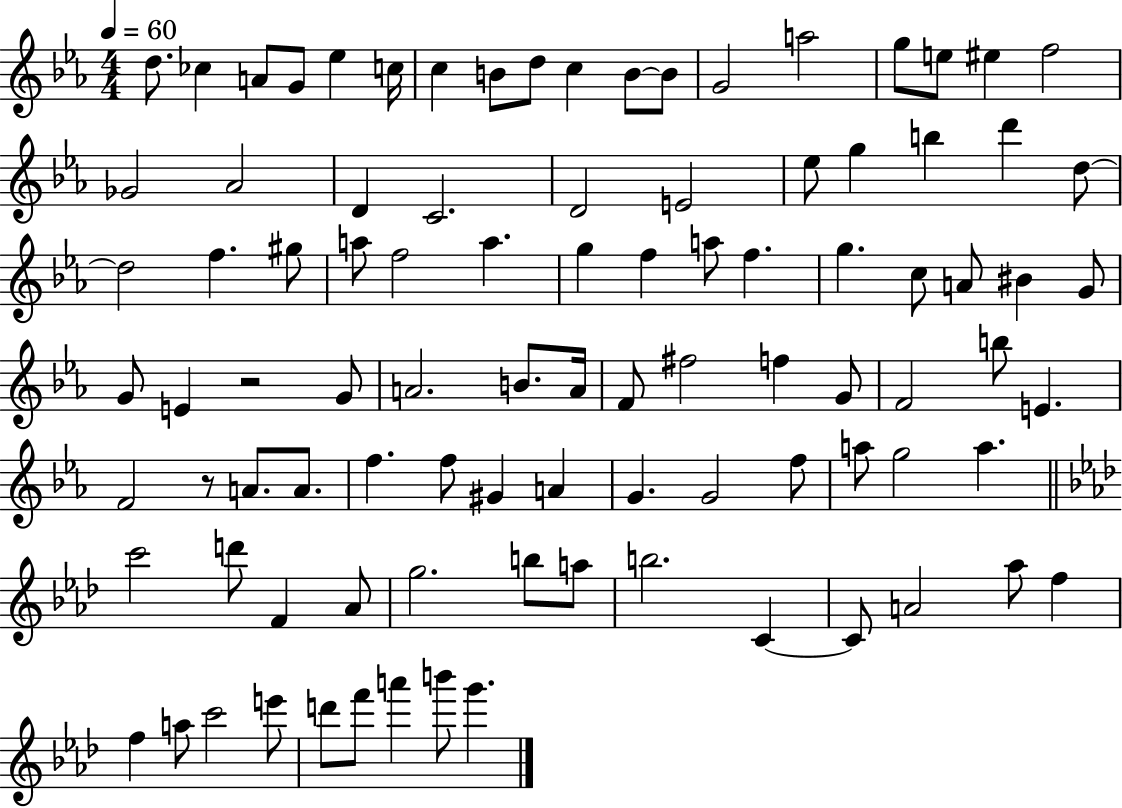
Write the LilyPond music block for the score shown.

{
  \clef treble
  \numericTimeSignature
  \time 4/4
  \key ees \major
  \tempo 4 = 60
  d''8. ces''4 a'8 g'8 ees''4 c''16 | c''4 b'8 d''8 c''4 b'8~ b'8 | g'2 a''2 | g''8 e''8 eis''4 f''2 | \break ges'2 aes'2 | d'4 c'2. | d'2 e'2 | ees''8 g''4 b''4 d'''4 d''8~ | \break d''2 f''4. gis''8 | a''8 f''2 a''4. | g''4 f''4 a''8 f''4. | g''4. c''8 a'8 bis'4 g'8 | \break g'8 e'4 r2 g'8 | a'2. b'8. a'16 | f'8 fis''2 f''4 g'8 | f'2 b''8 e'4. | \break f'2 r8 a'8. a'8. | f''4. f''8 gis'4 a'4 | g'4. g'2 f''8 | a''8 g''2 a''4. | \break \bar "||" \break \key f \minor c'''2 d'''8 f'4 aes'8 | g''2. b''8 a''8 | b''2. c'4~ | c'8 a'2 aes''8 f''4 | \break f''4 a''8 c'''2 e'''8 | d'''8 f'''8 a'''4 b'''8 g'''4. | \bar "|."
}